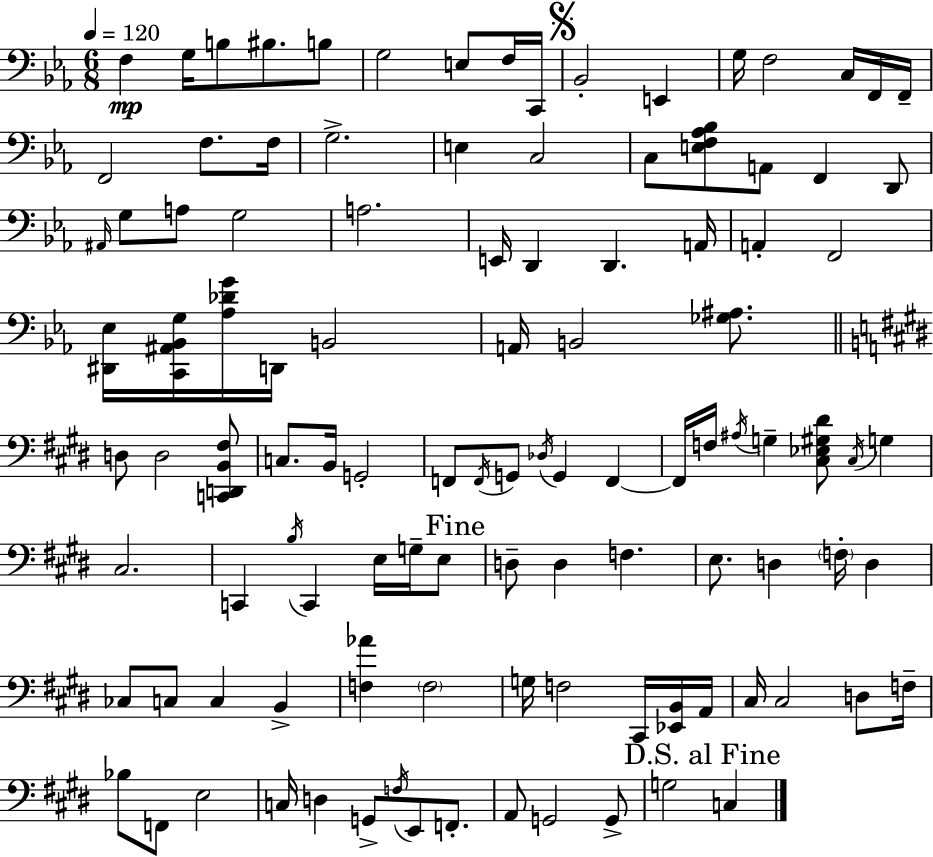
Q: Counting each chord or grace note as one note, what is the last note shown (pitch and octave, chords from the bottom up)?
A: C3